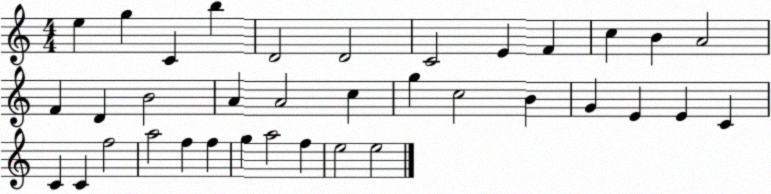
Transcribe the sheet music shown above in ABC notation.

X:1
T:
M:4/4
L:1/8
K:C
e2 g2 C2 b2 | D4 D4 | C4 E2 F2 | c2 B2 A4 |
F2 D2 B4 | A2 A4 c2 | g2 c4 B2 | G2 E2 E2 C2 |
C2 C2 f4 | a4 f2 f2 | g2 a4 f2 | e4 e4 |]